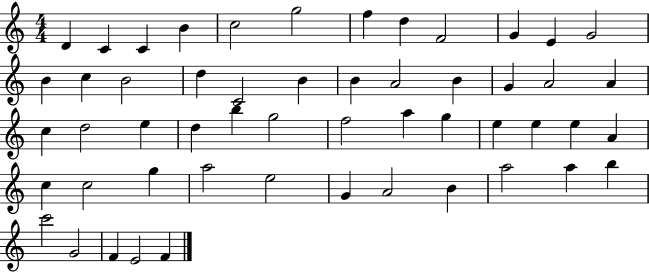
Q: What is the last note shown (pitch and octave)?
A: F4